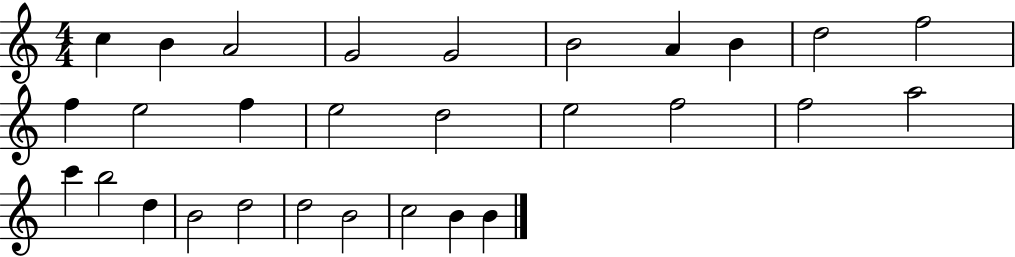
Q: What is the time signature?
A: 4/4